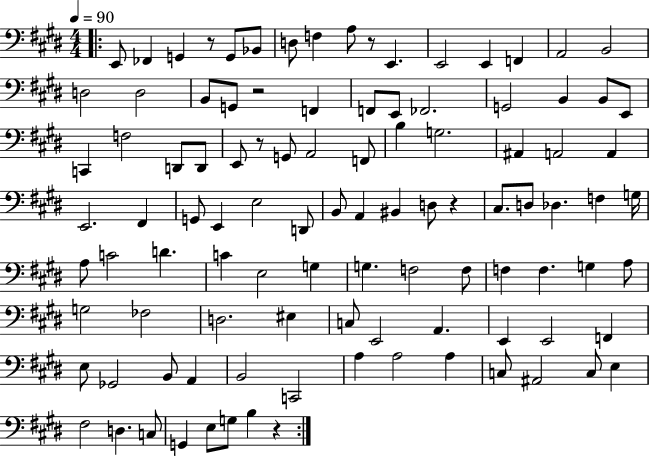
X:1
T:
M:4/4
L:1/8
Q:1/4=90
K:E clef=bass
|: E,, _F,,2 =G,,2 z =G,, _B,, | =D, =F,2 A, z E,,3 | E,,4 E,,2 =F,,2 | A,,4 B,,4 |
=D,4 =D,4 | B,, =G,, z4 =F,,2 | =F,, E,, _F,,6 | =G,,4 B,,2 B,, E,, |
=C,,2 =F,4 =D,, =D,, | E,, z =G,, A,,4 =F,, | B,2 =G,6 | ^A,,2 =A,,4 =A,,2 |
E,,6 F,,2 | =G,, E,,2 E,4 =D,, | B,, A,,2 ^B,,2 =D, z2 | C,3/2 =D, _D,3 =F,2 =G,/2 |
A, =C4 =D3 | =C2 E,4 =G,2 | =G,3 =F,4 =F, | =F,2 =F,3 =G,2 A, |
=G,4 _F,4 | =D,6 ^E,2 | =C, E,,4 A,,3 | E,,2 E,,4 =F,,2 |
E, _G,,4 B,, A,,2 | B,,4 =C,,4 | A,2 A,4 A,2 | =C, ^A,,4 =C, E,2 |
F,4 =D,3 =C, | =G,,2 E, =G, B,2 z2 :|